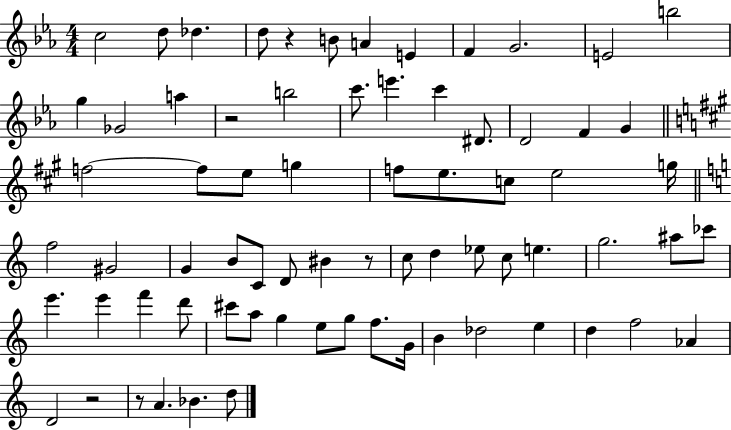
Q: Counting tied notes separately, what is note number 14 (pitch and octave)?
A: A5